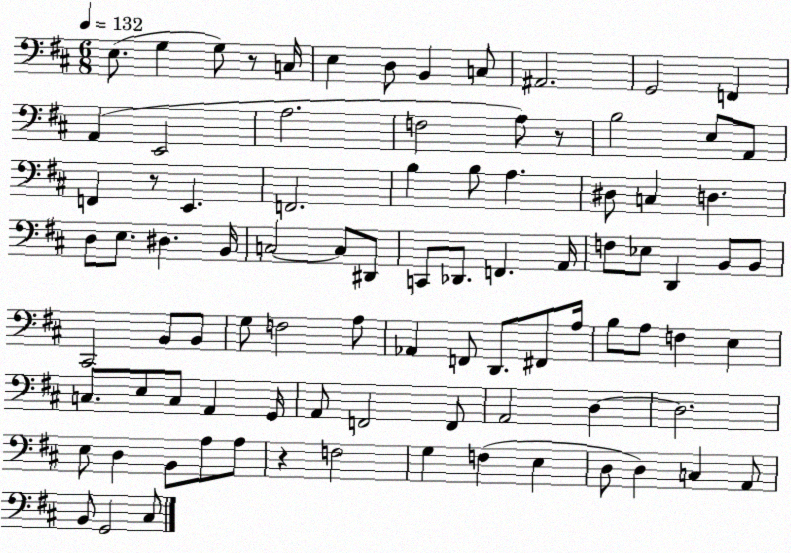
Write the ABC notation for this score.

X:1
T:
M:6/8
L:1/8
Q:1/4=132
K:D clef=bass
(E,3/2 G,2 G,) z =C,/2 | E,2 D, B,,2 =C, | ^A,,6 | G,,4 =F,,2 |
(A,,2 E,,4 | A,6 | =F,4 A,) z | B,4 E, A,, |
=F,,2 z E,,3 | =F,,6 | B,2 B, A,3 | ^D, =C,2 =D,3 |
D, E,3/2 ^D,3 B,,/2 | =C,4- =C, ^D,, | =C,, _D,,3/2 =F,,3 A,,/2 | =F, _E, D,,2 B,, B,, |
C,,4 B,, B,, | G, =F,4 A, | _A,,2 =F,, D,,3/2 ^F,, =A,/2 | B, A, =F,2 E,2 |
=C,3/2 E, =C, A,,2 G,,/2 | A,, =F,,4 =F,, | A,,4 D,2- | D,6 |
E, D,2 B,, A, A, | z2 =F,4 | G,2 (=F,2 E,2 | D, D,2) =C,2 A,, |
B,, G,,4 C, |]